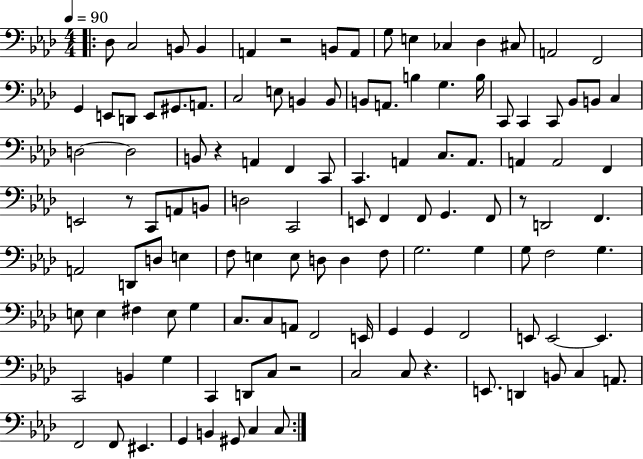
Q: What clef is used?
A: bass